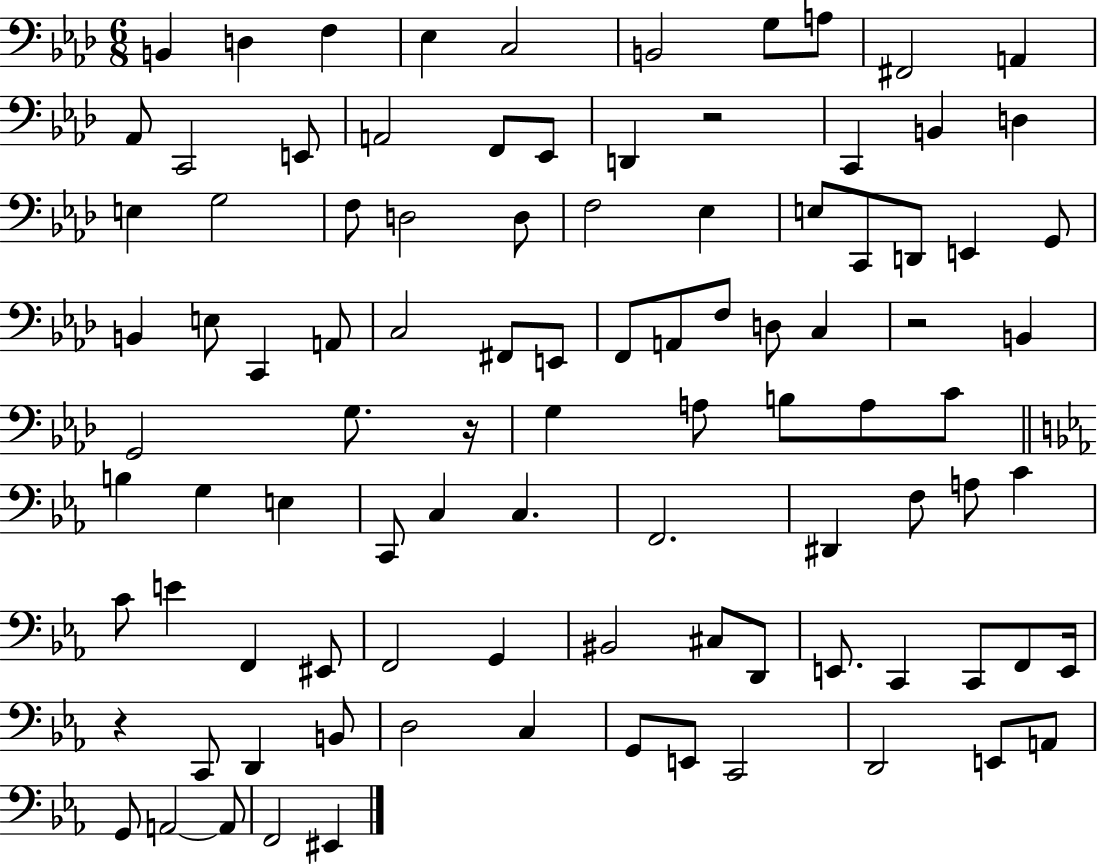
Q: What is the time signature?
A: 6/8